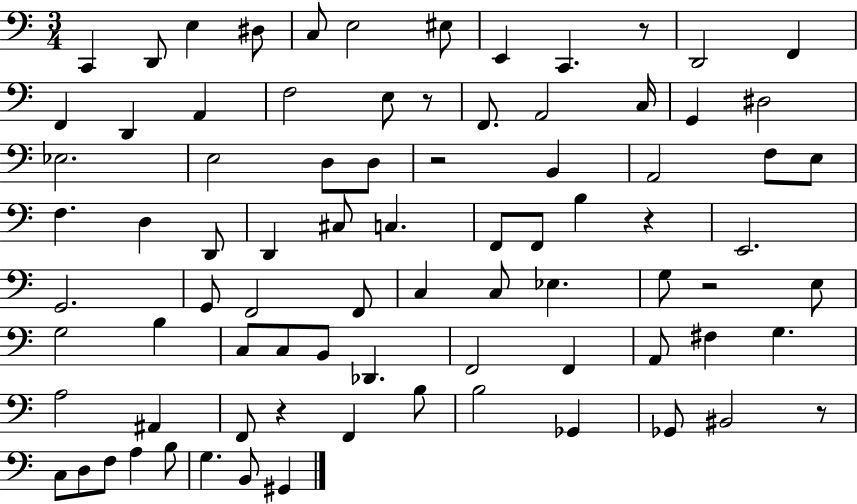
X:1
T:
M:3/4
L:1/8
K:C clef=bass
C,,2 D,, E,2 ^D, | C, E,4 ^E, | E,,2 C,,3 z | D,,4 F,,2 |
F,,2 D,,2 A,,2 | F,4 E, z | F,,3/2 A,,4 C,/2 | G,,2 ^D,4 |
_E,6 | E,4 D, D, | z4 B,,2 | A,,4 F, E, |
F,3 D,2 D,, | D,,2 ^C, =C,3 | F,, F,, B,2 z2 | E,,6 |
G,,6 | G,, F,,4 F,, | C,2 C, _E,3 | G, z4 E, |
G,4 B,2 | C, C, B,, _D,,3 | F,,4 F,,2 | A,, ^F,2 G,3 |
A,4 ^A,,2 | F,, z2 F,,2 B, | B,4 _G,,2 | _G,, ^B,,4 z |
C, D, F, A,2 B, | G,3 B,, ^G,,2 |]